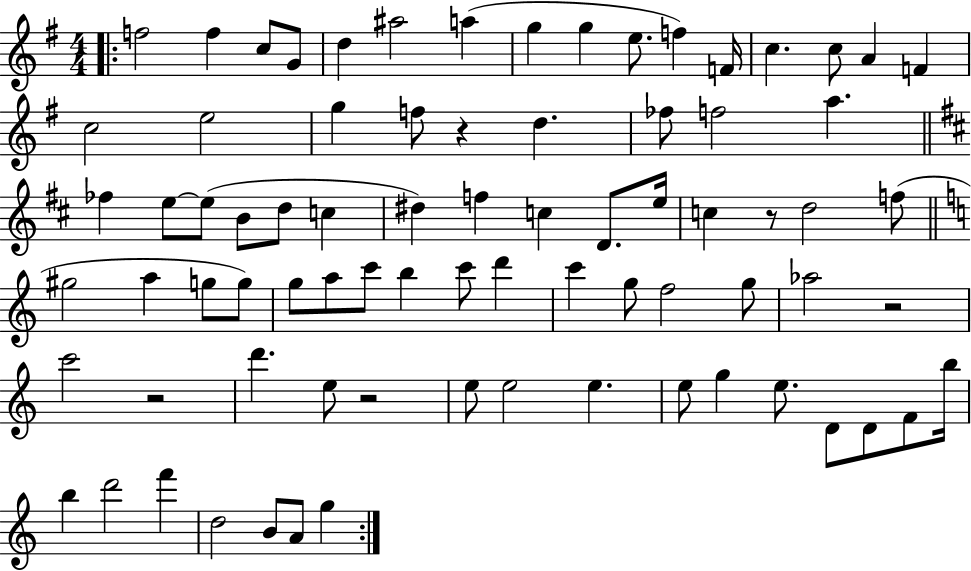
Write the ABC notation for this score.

X:1
T:
M:4/4
L:1/8
K:G
|: =f4 =f2 c G | d2 ^a4 (=a2 | g2 g2 e3/2 =f2) =F/2 | c3 c A2 =F2 |
c4 e4 | g2 =f z2 d3 | _f =f4 a3 ||
K:D
_f2 e- (e B d =c2 | ^d2) =f2 =c2 =D3/2 e/2 | =c2 z d4 (=f ||
K:C
^g4 a2 =g =g) | g a c' b2 c' d'2 | c'2 g f4 g | _a4 z4 |
c'4 z4 | d'3 e z4 | e e4 e3 | e g2 e3/2 D D F b/2 |
b2 d'4 f'2 | d4 B A g2 :|